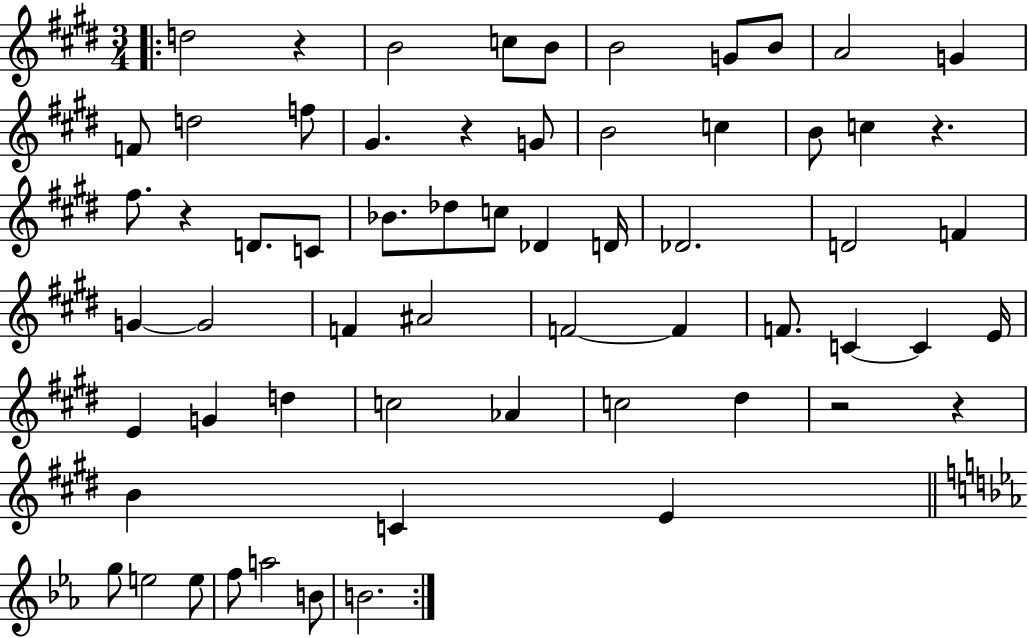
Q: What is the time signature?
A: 3/4